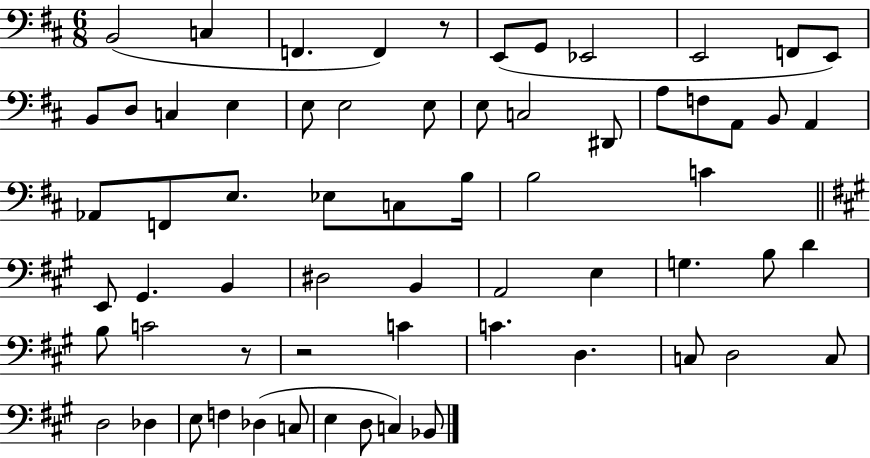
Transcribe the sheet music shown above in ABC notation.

X:1
T:
M:6/8
L:1/8
K:D clef=bass
(B,,4 =C,2 | =F,,3 =F,,2) z | (E,, G,, _E,,4 | E,,4 =F,, E,,) |
B,, D, =C,2 E,2 | E, E,4 E, | E, =C,4 ^D,, | A, =F, A,, B,, A,,2 |
_A,, =F,, E,3/2 _E, =C, B,/2 | B,4 =C2 ||
K:A clef=bass
E,, G,,3 B,,2 | ^D,4 B,,2 | A,,4 E,2 | =G,3 B, D2 |
B, =C4 z | z4 =C2 | =C3 D,3 | =C, D,4 =C, |
D,4 _D,2 | E, =F,2 (_D,2 =C, | E,2 D, =C,2) _B,, |]